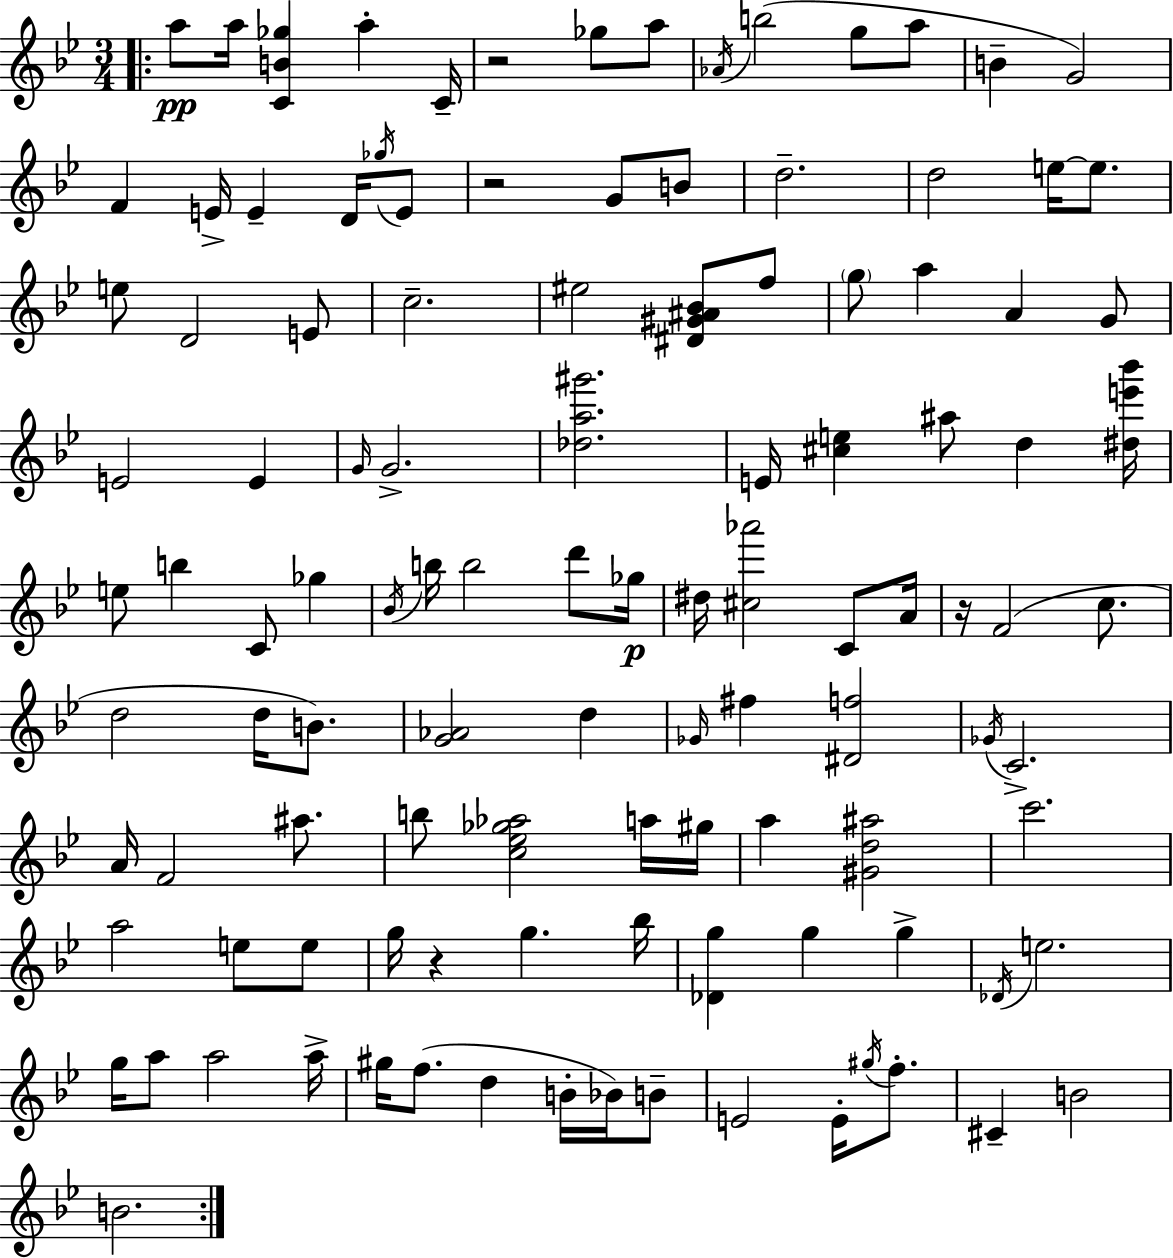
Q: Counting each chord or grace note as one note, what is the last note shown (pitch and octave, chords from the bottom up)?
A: B4